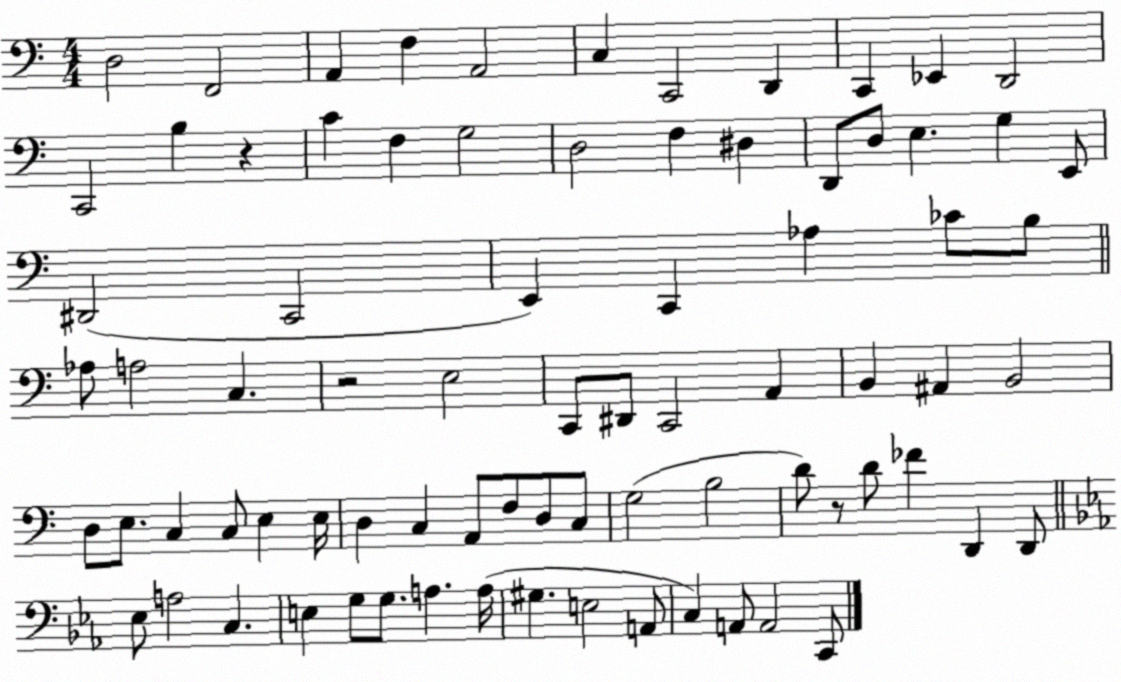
X:1
T:
M:4/4
L:1/8
K:C clef=bass
D,4 F,,4 | A,,2 F,2 A,,4 | C,2 C,,4 D,,2 | C,,2 _E,,2 D,,4 |
C,,4 B,2 z2 | C2 F,2 G,4 | D,4 F,2 ^D,2 | D,, D, E,3 G,2 E,, |
(^D,,4 C,,4 | E,,2) C,,2 _A,2 _C B, ||
K:Am clef=bass
_A, =A,4 C,3 | z4 E,4 | C,, ^D,, C,,4 A,,2 | B,,2 ^A,,2 B,,4 |
D, E,3/2 C,2 C, E,2 E,/2 | D,2 C,2 A,, F, D, C, | (G,4 B,4 | D) z D _F2 D,,2 D,, ||
K:Eb clef=bass
E, =A,4 C,3 | =E,2 G, G,3/2 =A,3 (=A,/2 | ^G,3 =E,4 =A,, | C,2) =A,, =A,,4 C,, |]